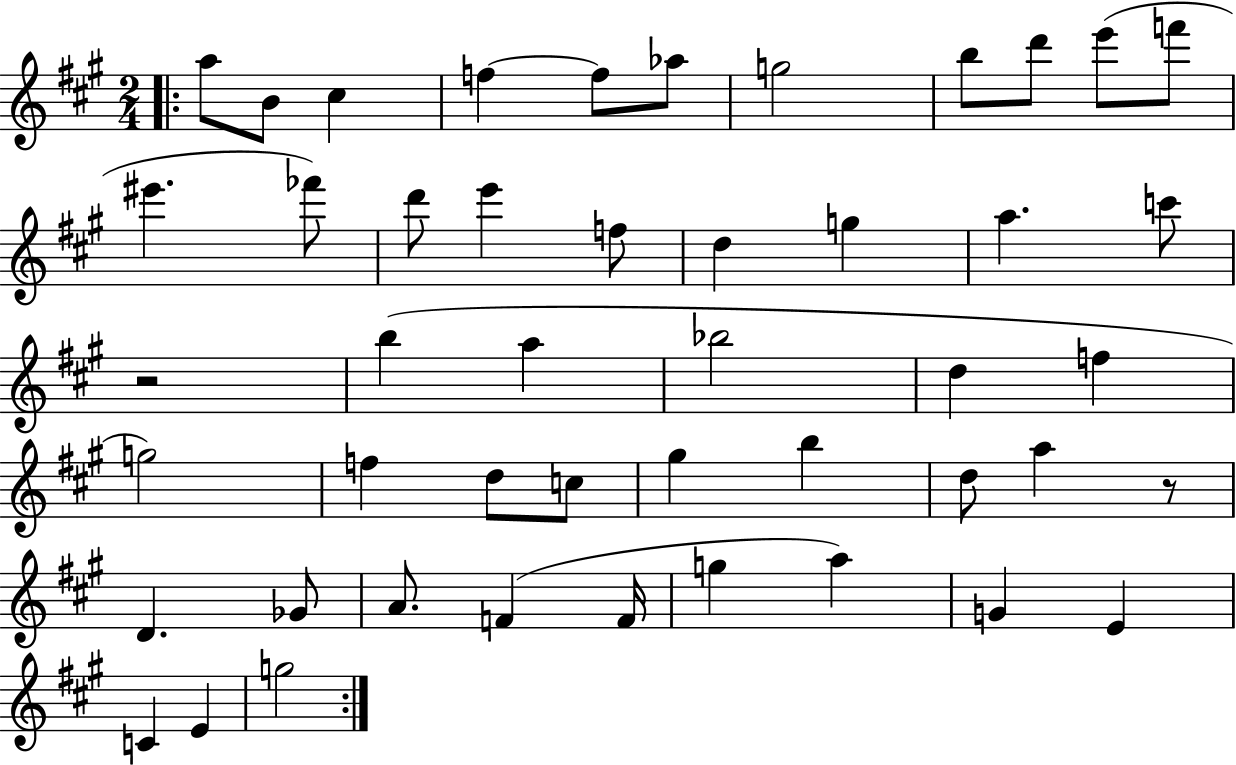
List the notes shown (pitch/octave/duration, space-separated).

A5/e B4/e C#5/q F5/q F5/e Ab5/e G5/h B5/e D6/e E6/e F6/e E#6/q. Fb6/e D6/e E6/q F5/e D5/q G5/q A5/q. C6/e R/h B5/q A5/q Bb5/h D5/q F5/q G5/h F5/q D5/e C5/e G#5/q B5/q D5/e A5/q R/e D4/q. Gb4/e A4/e. F4/q F4/s G5/q A5/q G4/q E4/q C4/q E4/q G5/h